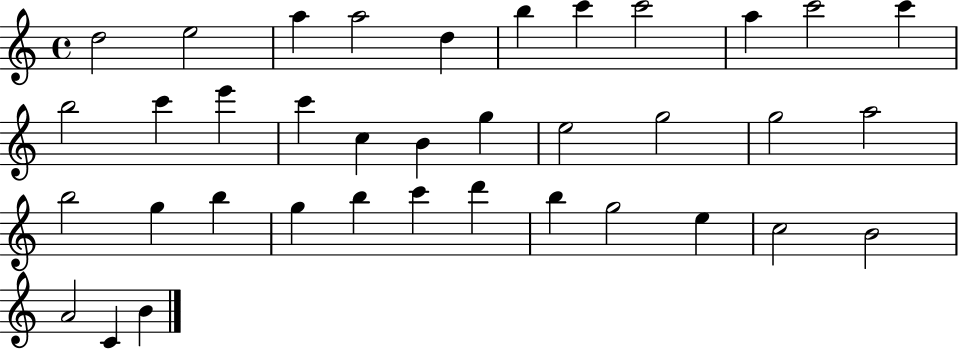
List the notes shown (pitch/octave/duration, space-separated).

D5/h E5/h A5/q A5/h D5/q B5/q C6/q C6/h A5/q C6/h C6/q B5/h C6/q E6/q C6/q C5/q B4/q G5/q E5/h G5/h G5/h A5/h B5/h G5/q B5/q G5/q B5/q C6/q D6/q B5/q G5/h E5/q C5/h B4/h A4/h C4/q B4/q